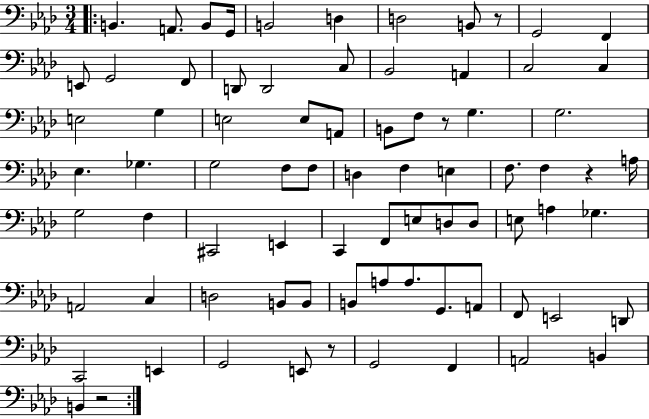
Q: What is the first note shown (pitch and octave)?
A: B2